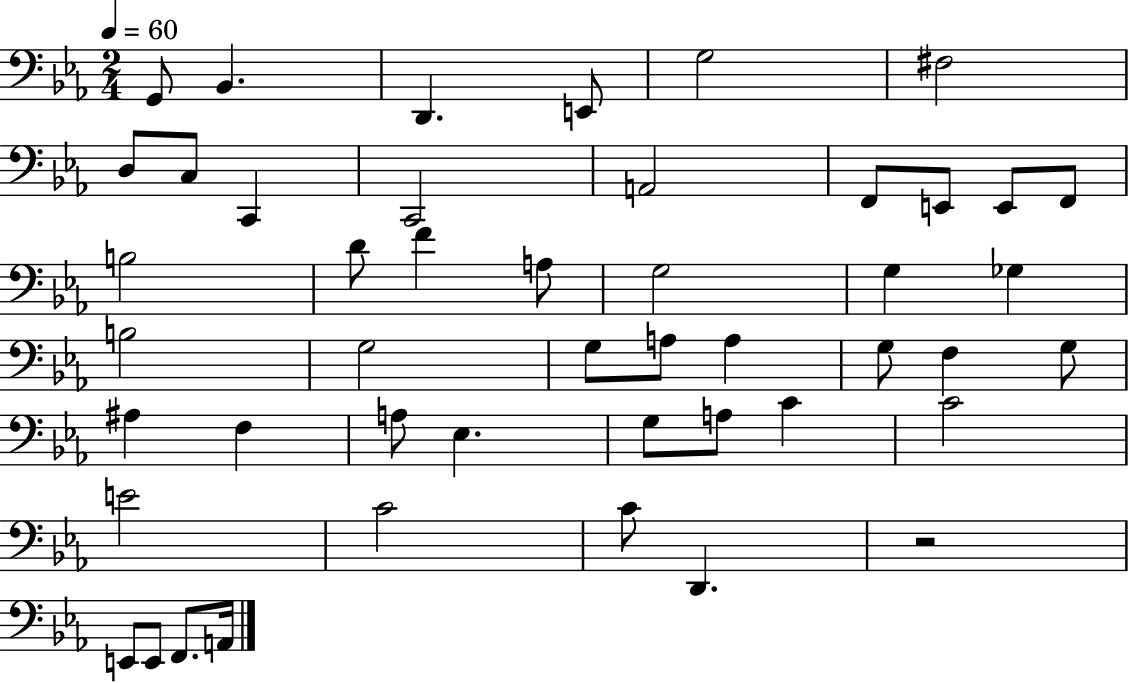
X:1
T:
M:2/4
L:1/8
Q:1/4=60
K:Eb clef=bass
G,, B,,3 | D,,3 =E,, | G,4 | ^F,4 |
D, C, C,,2 | C,,4 | =A,,4 | F,, =E,, =E,, F,, |
=B,4 | D F2 =A, | G,4 | G,2 _G,2 |
=B,4 | G,4 | G, =A, =A,2 | G, F,2 G, |
^A,2 F,2 | =A, E,3 | G, =A, C2 | C4 |
=E4 | C4 | C D,,3 | z4 |
=E,, =E,, F,,3/2 =A,,/2 |]